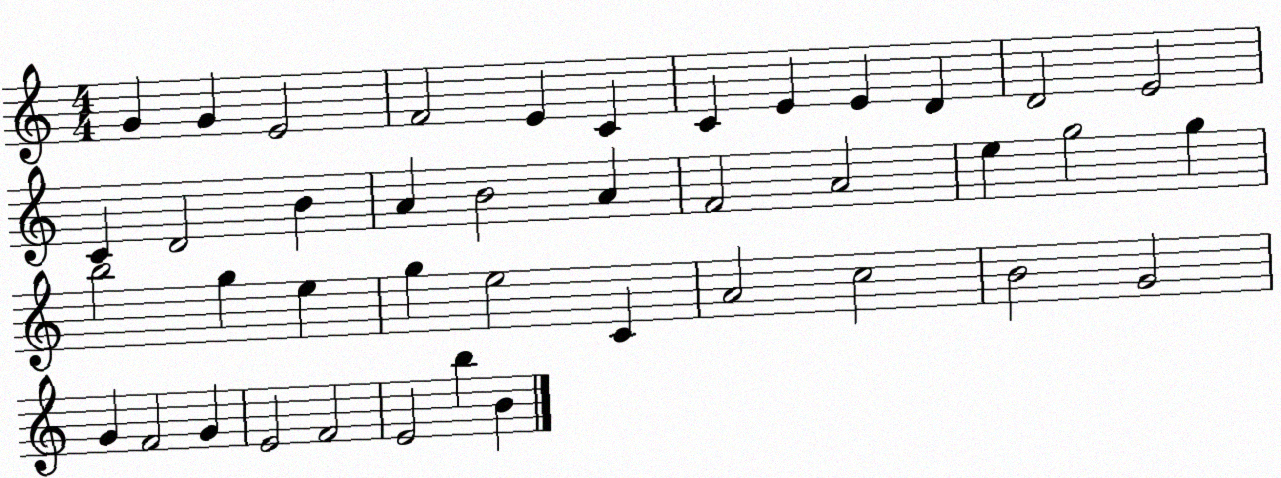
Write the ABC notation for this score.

X:1
T:
M:4/4
L:1/8
K:C
G2 G2 E4 | F4 E2 C2 | C2 E2 E2 D2 | D4 E4 |
C2 D4 B2 | A2 B4 A2 | F4 A4 | e2 g4 g2 |
b4 g2 e2 | g2 e4 C2 | A4 c4 | B4 G4 |
G2 F4 G2 | E4 F4 | E4 b2 B2 |]